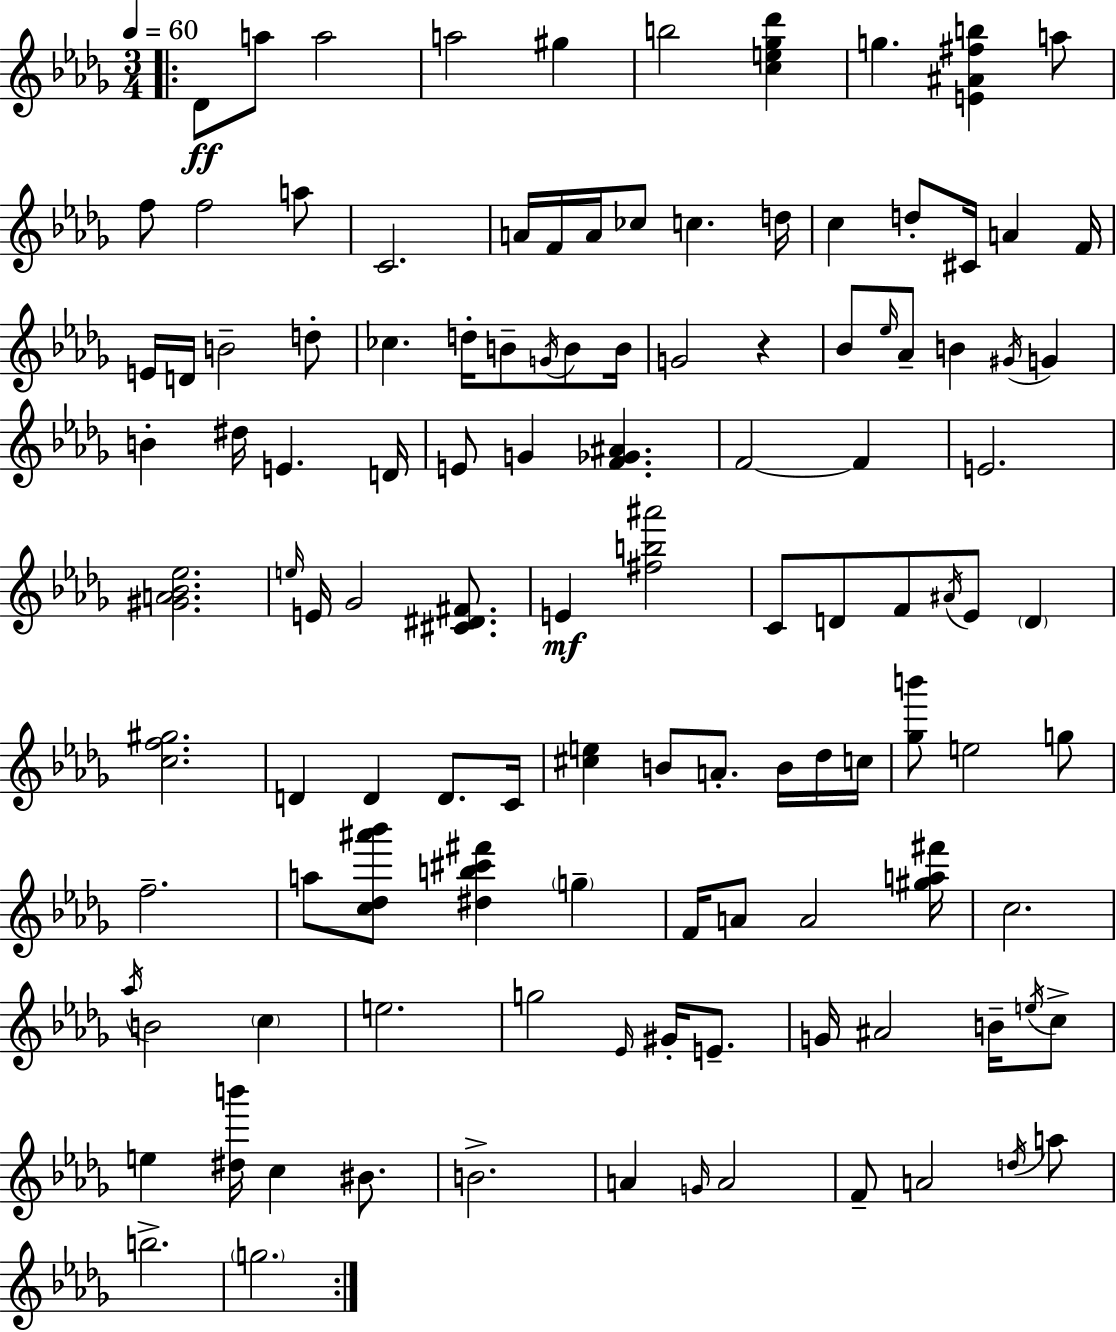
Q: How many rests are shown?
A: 1